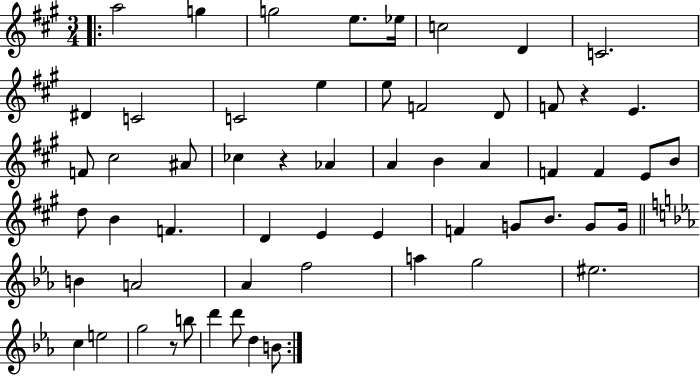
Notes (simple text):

A5/h G5/q G5/h E5/e. Eb5/s C5/h D4/q C4/h. D#4/q C4/h C4/h E5/q E5/e F4/h D4/e F4/e R/q E4/q. F4/e C#5/h A#4/e Cb5/q R/q Ab4/q A4/q B4/q A4/q F4/q F4/q E4/e B4/e D5/e B4/q F4/q. D4/q E4/q E4/q F4/q G4/e B4/e. G4/e G4/s B4/q A4/h Ab4/q F5/h A5/q G5/h E#5/h. C5/q E5/h G5/h R/e B5/e D6/q D6/e D5/q B4/e